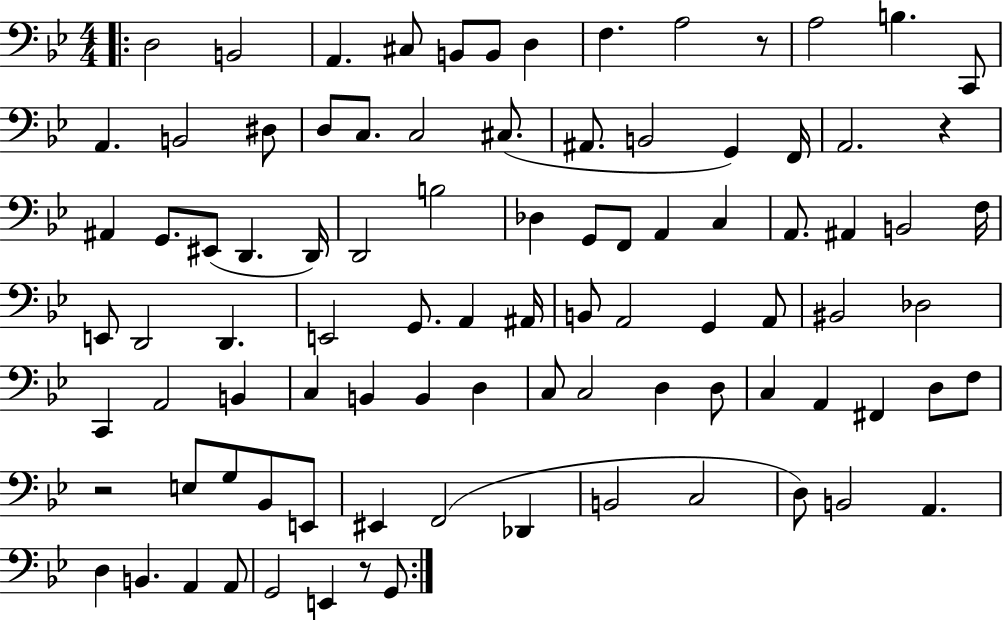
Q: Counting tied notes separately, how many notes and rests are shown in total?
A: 92